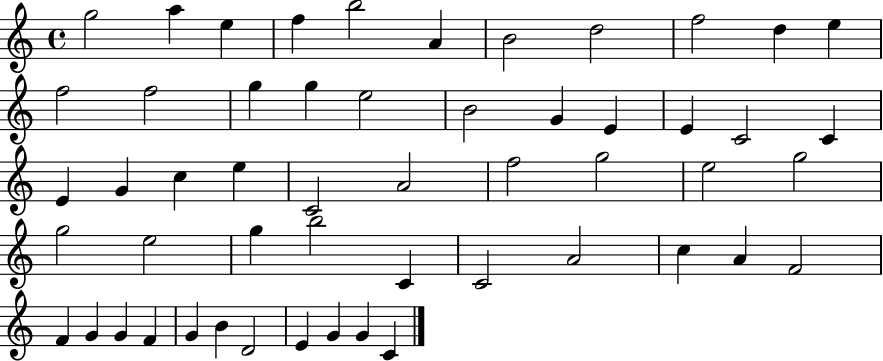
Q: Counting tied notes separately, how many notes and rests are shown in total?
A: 53